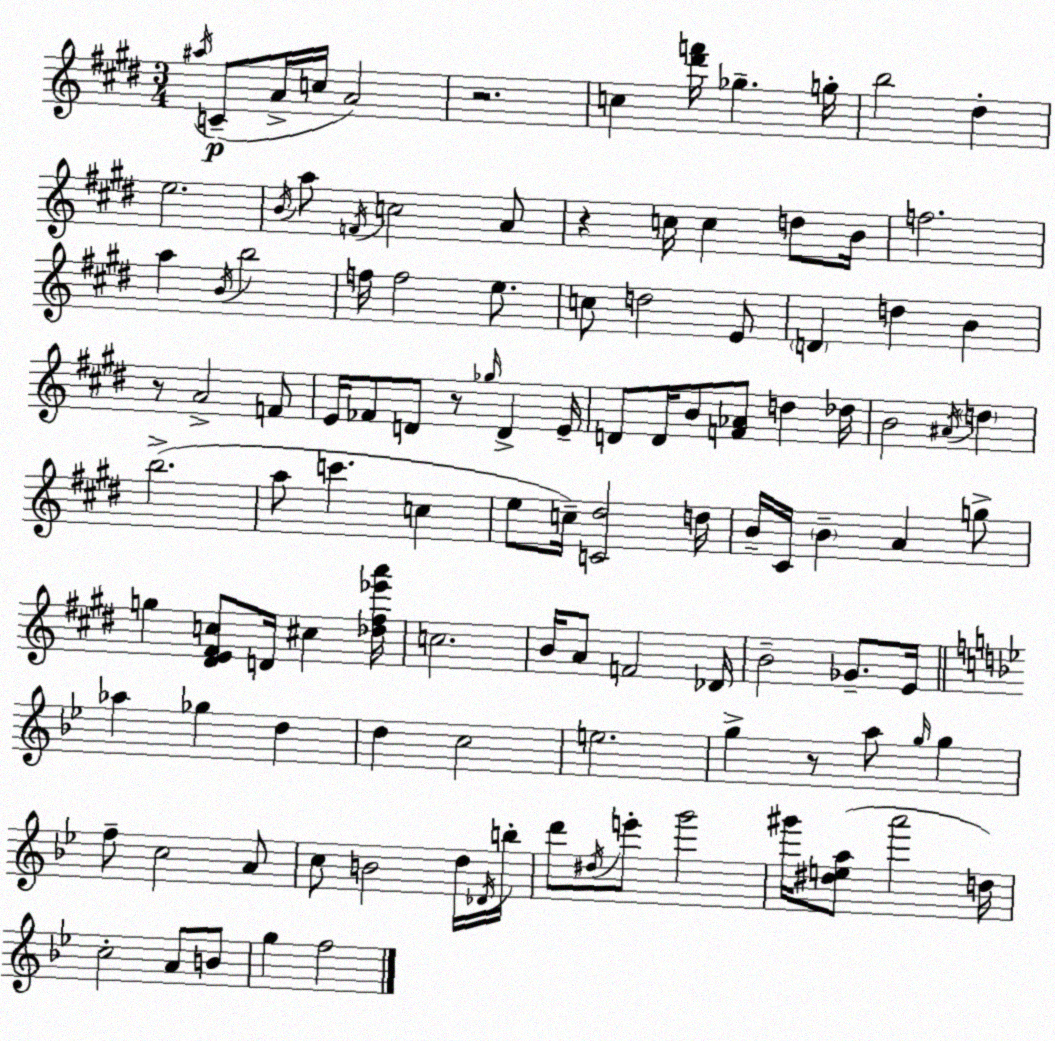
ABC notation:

X:1
T:
M:3/4
L:1/8
K:E
{/^a/2} (!p!!tenuto!=C !accent!=A/2 =c/2 =A4) | z6 | =c2 [d'=f']/2 !tenuto!_g3 .=g/2 | b4 .d2 |
e6 | {/B/2} a {/=F/2} =c4 A | z2 =c/2 =c2 =d B/2 | =f6 |
a2 {/B/2} b4 | =f/2 =f4 e3/2 | =c =d4 E | =D2 =d2 B2 |
z !accent!A4 =F | E/2 _F =D z {_g/2} !accent!=D2 !tenuto!E/2 | =D =D/2 B [=F_A] =d2 _d/2 | B4 {/^A/2} =d2 |
(!accent!b6 | a =c'3 =c2 | e !tenuto!=c/2) [=Cd]4 =d/2 | !tenuto!B/2 C/2 !tenuto!B2 A2 !accent!=g |
=g2 [DEF=c] =D/2 ^c2 [_df_e'a']/2 | =c6 | B/2 A =F4 _D/2 | !tenuto!B4 !tenuto!_G3/2 E/2 ||
K:Bb
_a2 _g2 d2 | d2 c4 | =e6 | !accent!g2 z a {g/2} g2 |
!tenuto!f c4 A | c =B4 d/2 {/_D/2} .=b/2 | d' {/^d/2} .=e' g'4 | ^g'/2 ([^d=ea] a'4 =d/2) |
.c4 A =B | g2 f4 |]